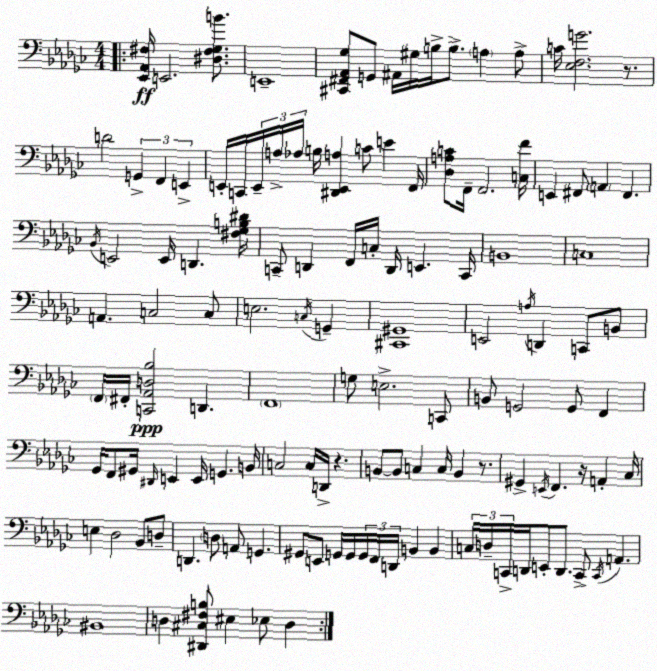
X:1
T:
M:4/4
L:1/8
K:Ebm clef=bass
|: !ff![E,,A,,^F,]/2 =E,,6 [^D,^F,G,=B]3/2 | !tenuto!=E,,8 | [^C,,^F,,A,,G,] =G,, ^A,,/2 ^G,/2 !accent!=B,/2 !accent!=B,3/2 =A,2 !accent!=A, | =C/2 [E,F,=G]6 z3/2 |
=D4 (3!accent!=G,,2 F,,2 !accent!=E,,2 | .=E,,/2 =C,,/2 (3!tenuto!=E,,/2 !accent!=A,/2 _A,/2 =B,/2 [^D,,=E,,=A,]2 =C =E2 F,,/2 | [D,=A,=C] !tenuto!F,,/2 F,,6 [=C,F]/2 | =E,,2 ^F,, =A,,2 ^F,,3 |
{/B,,/2} =E,,4 =E,,/2 =D,,3 [^F,G,=B,^D]/2 | !tenuto!=C,, =D,,2 F,,/2 .=C,/2 =D,,/2 =E,,3 =C,,/2 | =B,,8 | =C,8 |
=A,,3 =C,4 =C, | =E,6 {/=C,/2} !tenuto!=G,,2 | [^C,,^G,,]8 | =E,,4 {/=A,/2} =D,,2 =C,, =B,, |
F,,/2 .^F,,/2 !ppp![=C,,A,,=D,B,]4 =D,,3 | F,,8 | =G, !accent!=E,6 =C,, | =B,, =G,,4 =G,, F,,2 |
G,,/2 F,, ^G,,/2 {^D,,/2} =E,,2 =E,,/2 =G,,3 =B,,/2 | =C,4 =C,/2 !accent!=D,,/2 z3 | =B,,- =B,, =C,2 =C,/2 =B,,2 z3/2 | !accent!^G,,2 {/=E,,/2} F,,3 z/2 .=A,,2 C,/2 |
=E,2 D,4 B,, !tenuto!=D, | =D,,3 =D, =A,, =G,,3 | ^G,, =E,, =G,,/2 =G,,/2 (3=G,,/2 F,,/2 =D,,/2 =B,,2 =B,,2 | (3=C,/2 !tenuto!=D,/2 !accent!=C,,/2 =D,,/2 .=E,, =D,,3/2 !accent!=C,, {/=C,,/2} =A,,3 |
^B,,8 | =D,2 [^D,,^C,^F,=B,] ^E,2 _E, =D,2 :|